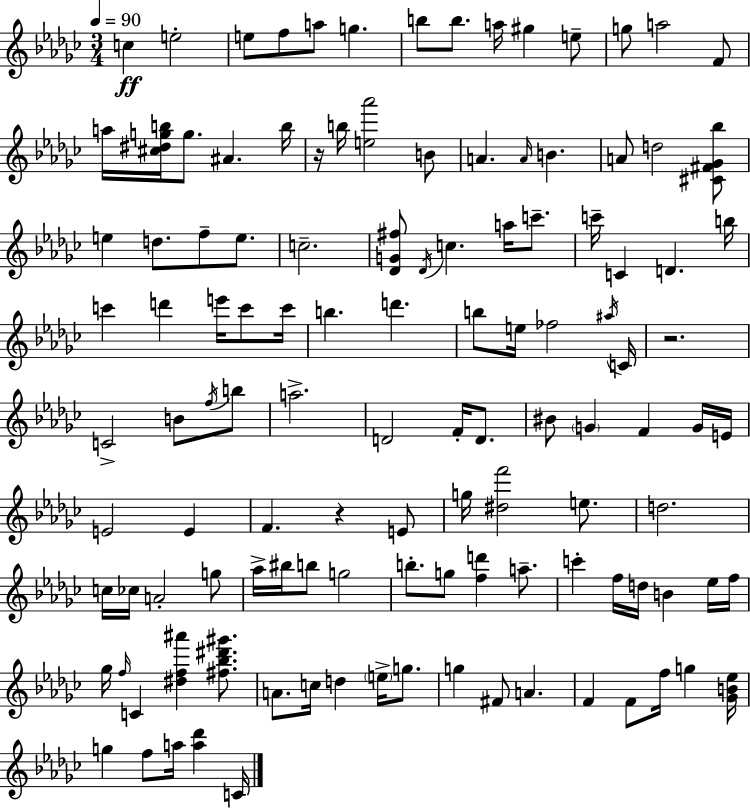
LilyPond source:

{
  \clef treble
  \numericTimeSignature
  \time 3/4
  \key ees \minor
  \tempo 4 = 90
  c''4\ff e''2-. | e''8 f''8 a''8 g''4. | b''8 b''8. a''16 gis''4 e''8-- | g''8 a''2 f'8 | \break a''16 <cis'' dis'' g'' b''>16 g''8. ais'4. b''16 | r16 b''16 <e'' aes'''>2 b'8 | a'4. \grace { a'16 } b'4. | a'8 d''2 <cis' fis' ges' bes''>8 | \break e''4 d''8. f''8-- e''8. | c''2.-- | <des' g' fis''>8 \acciaccatura { des'16 } c''4. a''16 c'''8.-- | c'''16-- c'4 d'4. b''16 | \break c'''4 d'''4 e'''16 c'''8 c'''16 | b''4. d'''4. | b''8 e''16 fes''2 \acciaccatura { ais''16 } c'16 | r2. | \break c'2-> b'8 \acciaccatura { f''16 } b''8 | a''2.-> | d'2 f'16-. d'8. | bis'8 \parenthesize g'4 f'4 g'16 e'16 | \break e'2 e'4 | f'4. r4 e'8 | g''16 <dis'' f'''>2 e''8. | d''2. | \break c''16 ces''16 a'2-. g''8 | aes''16-> bis''16 b''8 g''2 | b''8.-. g''8 <f'' d'''>4 a''8.-- | c'''4-. f''16 d''16 b'4 ees''16 f''16 | \break ges''16 \grace { f''16 } c'4 <dis'' f'' ais'''>4 <fis'' bes'' dis''' gis'''>8. | a'8. c''16 d''4 \parenthesize e''16-> g''8. | g''4 fis'8 a'4. | f'4 f'8 f''16 g''4 <ges' b' ees''>16 | \break g''4 f''8 a''16 <a'' des'''>4 c'16 | \bar "|."
}